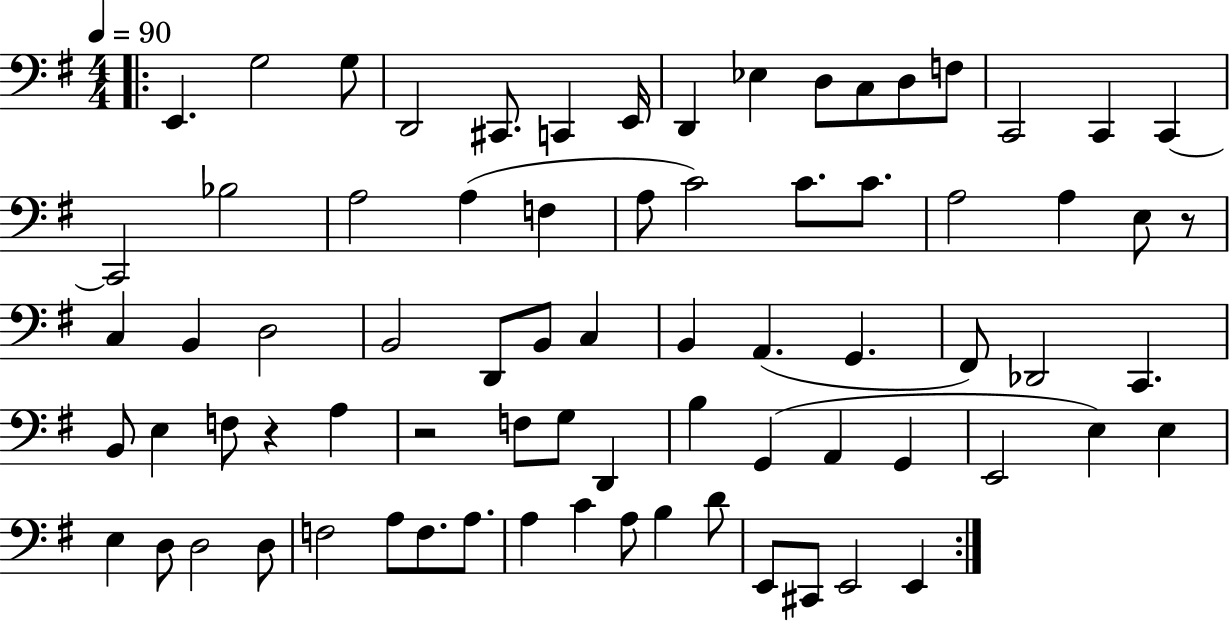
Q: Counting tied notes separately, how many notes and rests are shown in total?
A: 75